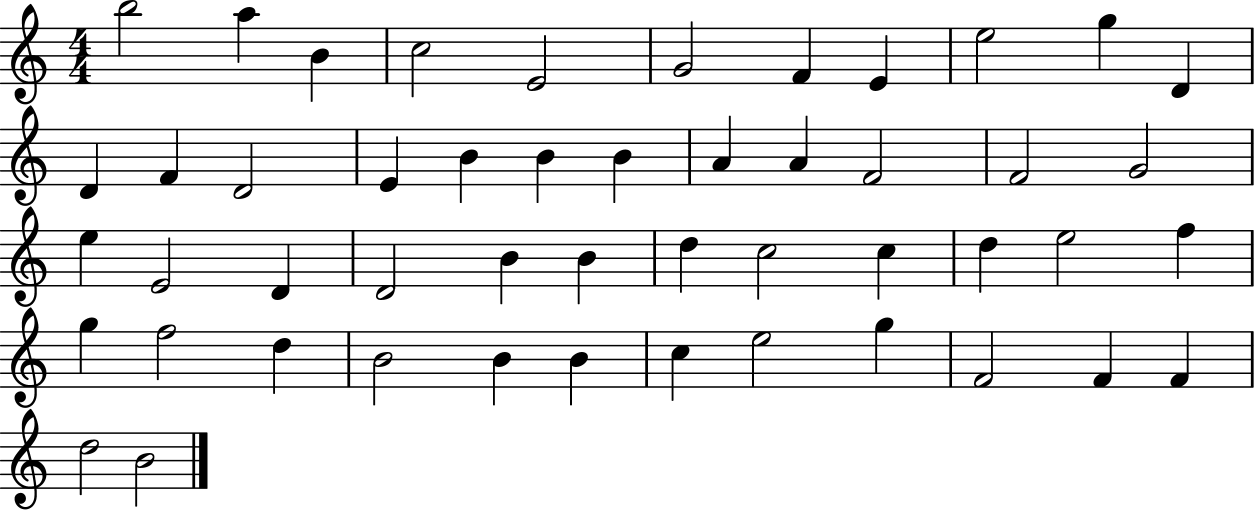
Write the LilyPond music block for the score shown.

{
  \clef treble
  \numericTimeSignature
  \time 4/4
  \key c \major
  b''2 a''4 b'4 | c''2 e'2 | g'2 f'4 e'4 | e''2 g''4 d'4 | \break d'4 f'4 d'2 | e'4 b'4 b'4 b'4 | a'4 a'4 f'2 | f'2 g'2 | \break e''4 e'2 d'4 | d'2 b'4 b'4 | d''4 c''2 c''4 | d''4 e''2 f''4 | \break g''4 f''2 d''4 | b'2 b'4 b'4 | c''4 e''2 g''4 | f'2 f'4 f'4 | \break d''2 b'2 | \bar "|."
}